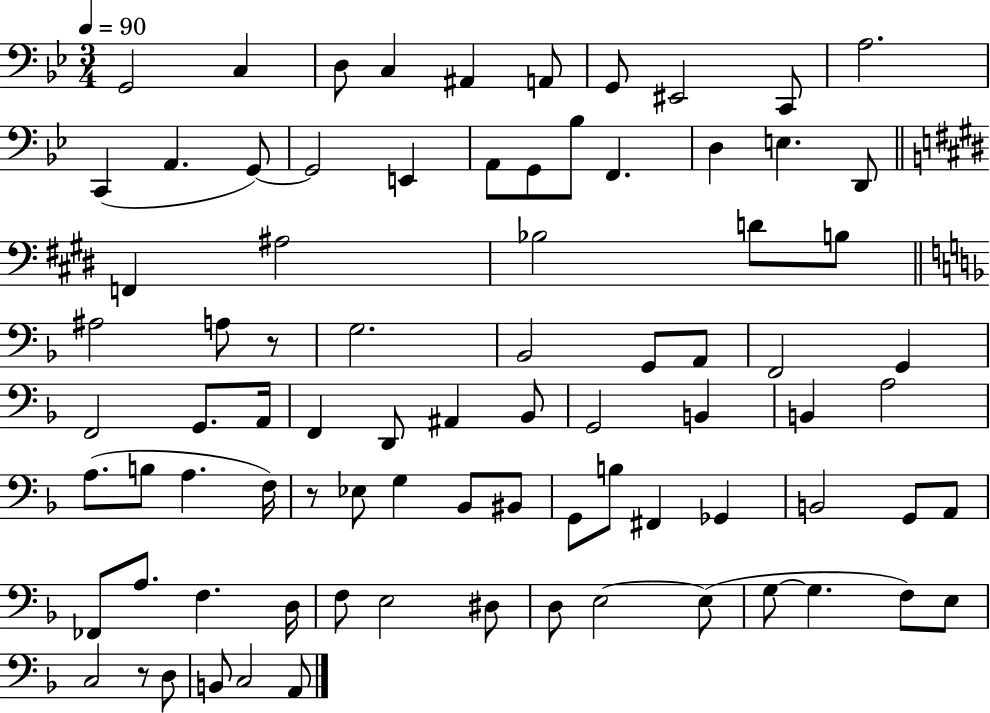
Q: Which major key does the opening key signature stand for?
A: Bb major